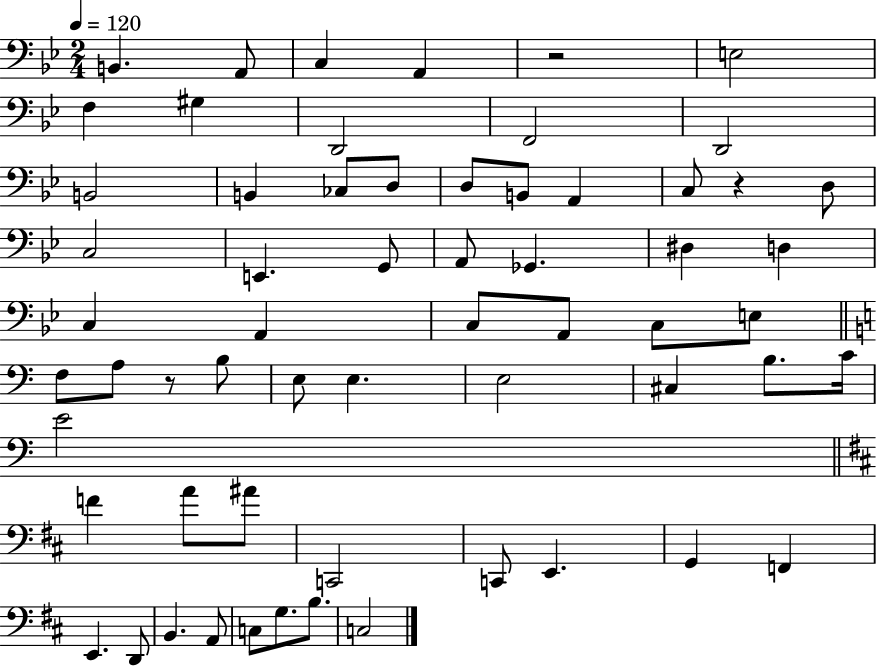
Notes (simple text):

B2/q. A2/e C3/q A2/q R/h E3/h F3/q G#3/q D2/h F2/h D2/h B2/h B2/q Cb3/e D3/e D3/e B2/e A2/q C3/e R/q D3/e C3/h E2/q. G2/e A2/e Gb2/q. D#3/q D3/q C3/q A2/q C3/e A2/e C3/e E3/e F3/e A3/e R/e B3/e E3/e E3/q. E3/h C#3/q B3/e. C4/s E4/h F4/q A4/e A#4/e C2/h C2/e E2/q. G2/q F2/q E2/q. D2/e B2/q. A2/e C3/e G3/e. B3/e. C3/h